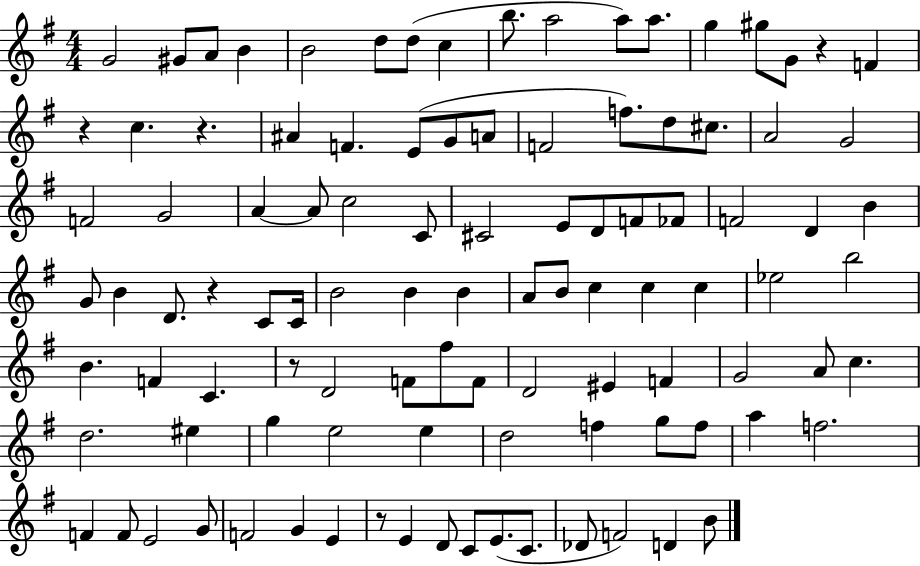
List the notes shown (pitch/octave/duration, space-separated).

G4/h G#4/e A4/e B4/q B4/h D5/e D5/e C5/q B5/e. A5/h A5/e A5/e. G5/q G#5/e G4/e R/q F4/q R/q C5/q. R/q. A#4/q F4/q. E4/e G4/e A4/e F4/h F5/e. D5/e C#5/e. A4/h G4/h F4/h G4/h A4/q A4/e C5/h C4/e C#4/h E4/e D4/e F4/e Fb4/e F4/h D4/q B4/q G4/e B4/q D4/e. R/q C4/e C4/s B4/h B4/q B4/q A4/e B4/e C5/q C5/q C5/q Eb5/h B5/h B4/q. F4/q C4/q. R/e D4/h F4/e F#5/e F4/e D4/h E#4/q F4/q G4/h A4/e C5/q. D5/h. E#5/q G5/q E5/h E5/q D5/h F5/q G5/e F5/e A5/q F5/h. F4/q F4/e E4/h G4/e F4/h G4/q E4/q R/e E4/q D4/e C4/e E4/e. C4/e. Db4/e F4/h D4/q B4/e